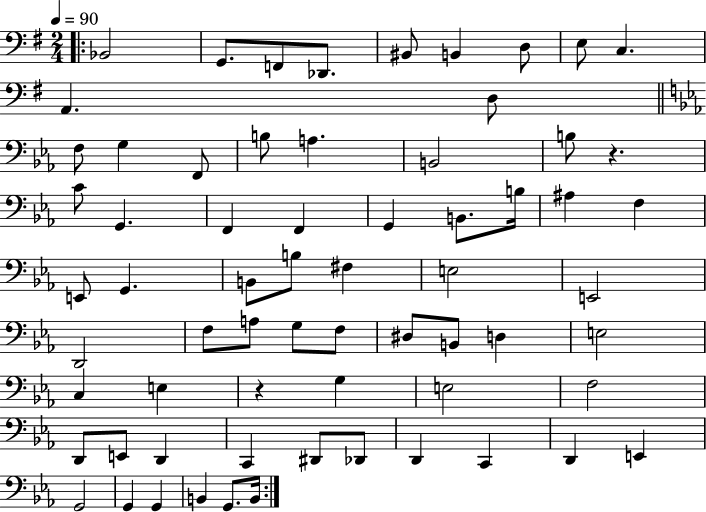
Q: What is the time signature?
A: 2/4